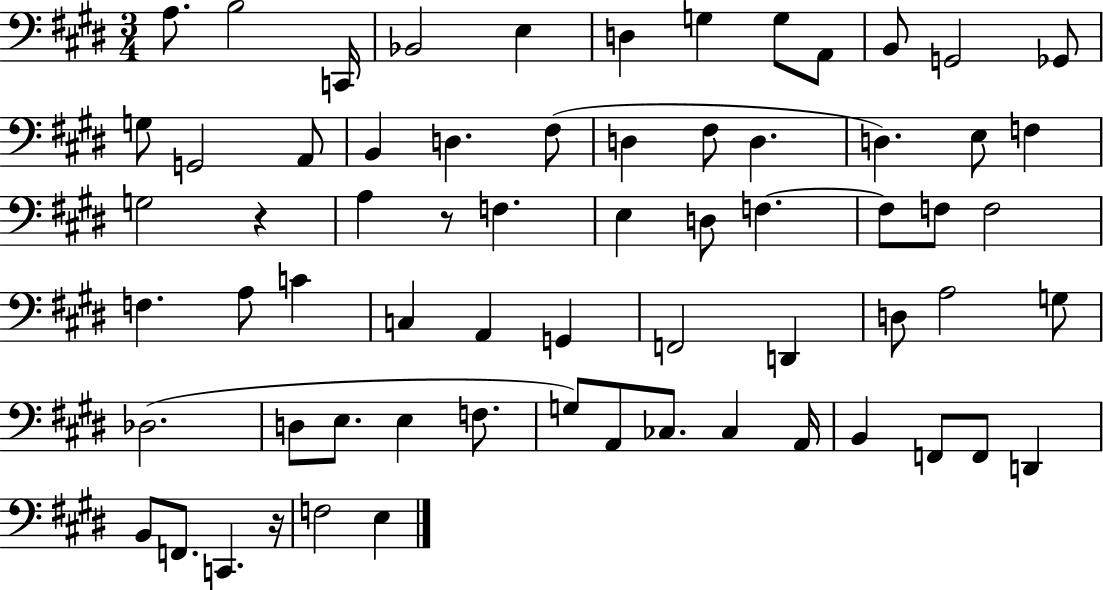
A3/e. B3/h C2/s Bb2/h E3/q D3/q G3/q G3/e A2/e B2/e G2/h Gb2/e G3/e G2/h A2/e B2/q D3/q. F#3/e D3/q F#3/e D3/q. D3/q. E3/e F3/q G3/h R/q A3/q R/e F3/q. E3/q D3/e F3/q. F3/e F3/e F3/h F3/q. A3/e C4/q C3/q A2/q G2/q F2/h D2/q D3/e A3/h G3/e Db3/h. D3/e E3/e. E3/q F3/e. G3/e A2/e Cb3/e. Cb3/q A2/s B2/q F2/e F2/e D2/q B2/e F2/e. C2/q. R/s F3/h E3/q